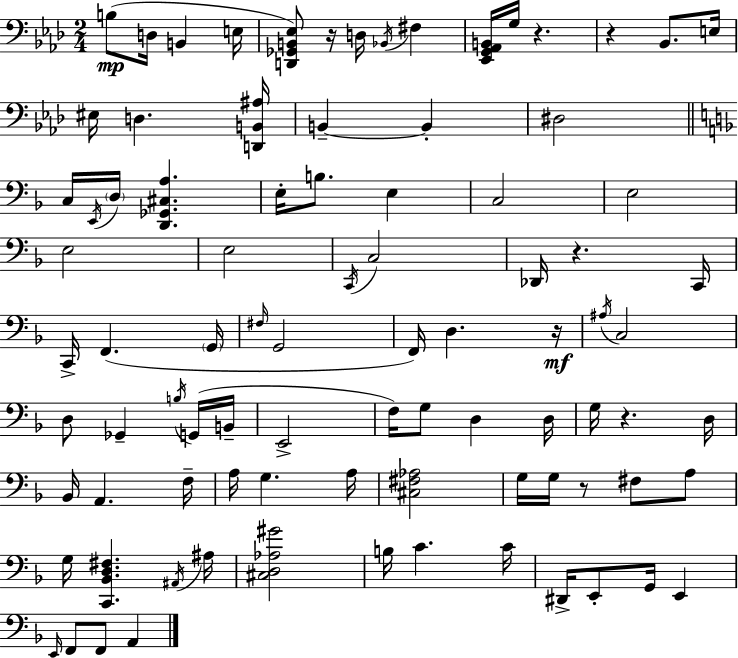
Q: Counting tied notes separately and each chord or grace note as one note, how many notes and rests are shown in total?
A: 88